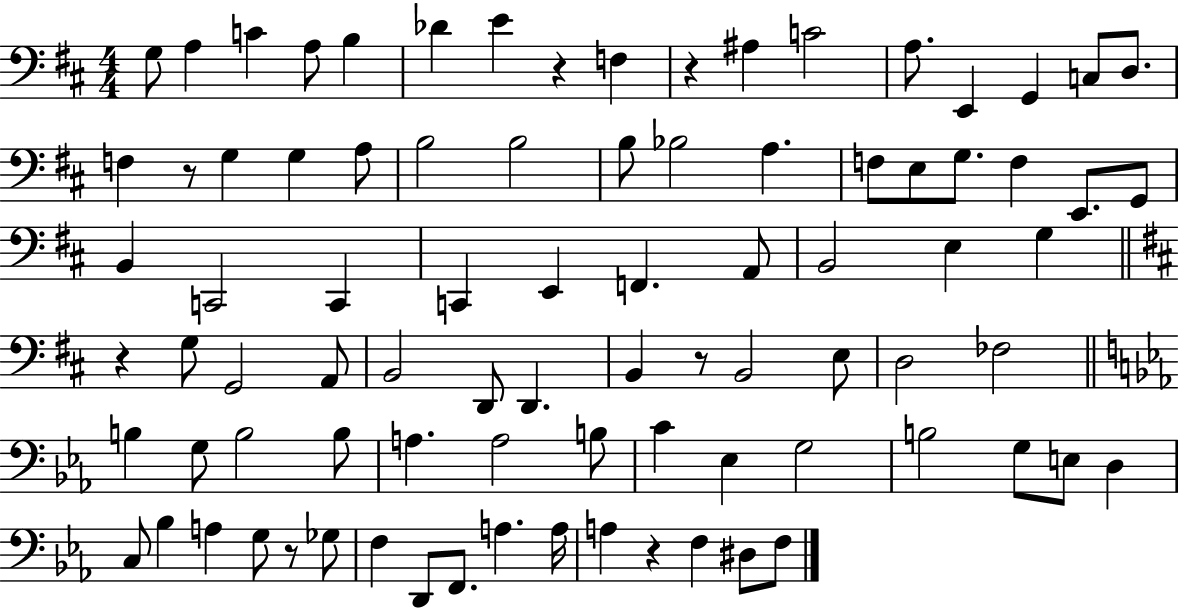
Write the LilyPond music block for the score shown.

{
  \clef bass
  \numericTimeSignature
  \time 4/4
  \key d \major
  g8 a4 c'4 a8 b4 | des'4 e'4 r4 f4 | r4 ais4 c'2 | a8. e,4 g,4 c8 d8. | \break f4 r8 g4 g4 a8 | b2 b2 | b8 bes2 a4. | f8 e8 g8. f4 e,8. g,8 | \break b,4 c,2 c,4 | c,4 e,4 f,4. a,8 | b,2 e4 g4 | \bar "||" \break \key b \minor r4 g8 g,2 a,8 | b,2 d,8 d,4. | b,4 r8 b,2 e8 | d2 fes2 | \break \bar "||" \break \key c \minor b4 g8 b2 b8 | a4. a2 b8 | c'4 ees4 g2 | b2 g8 e8 d4 | \break c8 bes4 a4 g8 r8 ges8 | f4 d,8 f,8. a4. a16 | a4 r4 f4 dis8 f8 | \bar "|."
}